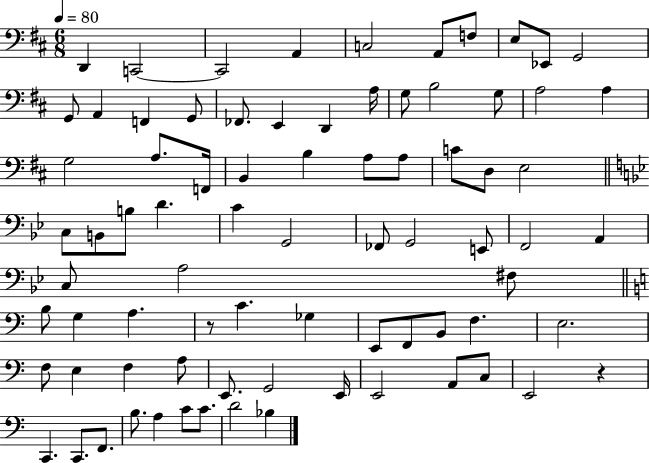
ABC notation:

X:1
T:
M:6/8
L:1/8
Q:1/4=80
K:D clef=bass
D,,2 =C,,4- | =C,,4 A,,2 | =C,4 A,, =F, | E, _E,, G,,4 |
G,, A,,2 =F,,2 G,, | _F,,3/2 E,,2 D,,2 A,/2 | G, B,4 G, | A,4 A,2 |
G,4 A,3/2 =F,,/2 | B,,2 B,2 A, A, | =C D, E,4 ||
K:Gm clef=bass
C, =B,, =B, D3 | C2 G,,4 | _F,, G,,4 =E,, | F,,4 A,,2 |
C, A,4 ^F, ||
K:C clef=bass
B, G,2 A,3 | z C3 _G,2 | E,, F,, B,, F,3 | E,6 |
F, E,2 F,2 A, | E,,3/2 G,,4 E,,/2 | E,,4 A,, C, | E,,4 z2 |
C,,3 C,,3/2 F,,3/2 | B,3/2 A,2 C C3/2 | D4 _B,2 |]